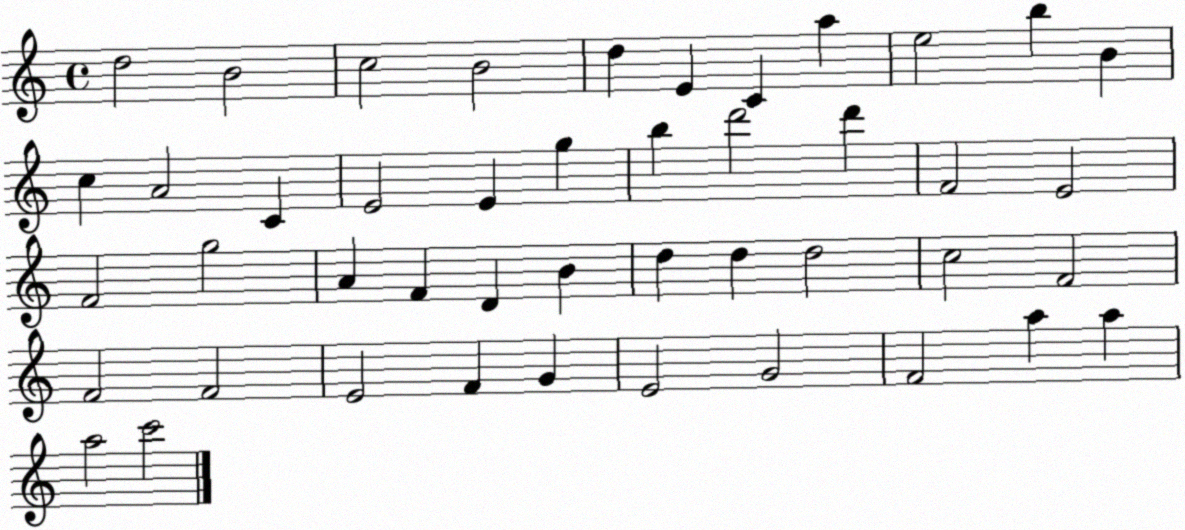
X:1
T:
M:C
L:1/8
K:C
d4 B4 | c4 B4 | d2 E2 C2 a2 | e4 b2 B2 |
c2 A4 C2 | E4 E2 g2 | b2 d'4 d'2 | F4 E4 |
F4 g4 | A2 F2 D2 B2 | d2 d2 d4 | c4 F4 |
F4 F4 | E4 F2 G2 | E4 G4 | F4 a2 a2 |
a4 c'4 |]